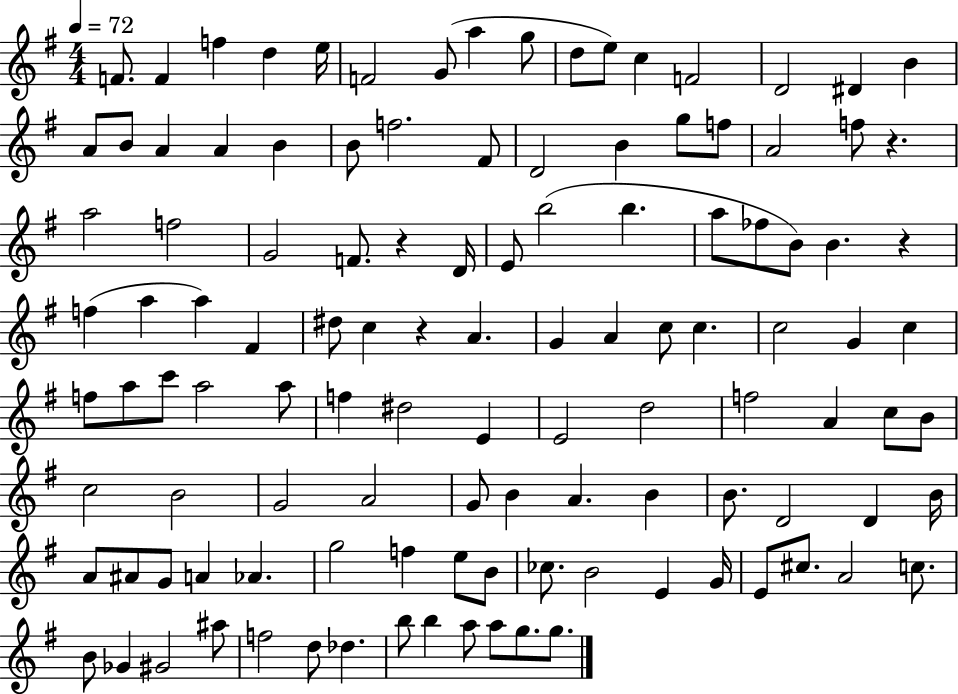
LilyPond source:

{
  \clef treble
  \numericTimeSignature
  \time 4/4
  \key g \major
  \tempo 4 = 72
  f'8. f'4 f''4 d''4 e''16 | f'2 g'8( a''4 g''8 | d''8 e''8) c''4 f'2 | d'2 dis'4 b'4 | \break a'8 b'8 a'4 a'4 b'4 | b'8 f''2. fis'8 | d'2 b'4 g''8 f''8 | a'2 f''8 r4. | \break a''2 f''2 | g'2 f'8. r4 d'16 | e'8 b''2( b''4. | a''8 fes''8 b'8) b'4. r4 | \break f''4( a''4 a''4) fis'4 | dis''8 c''4 r4 a'4. | g'4 a'4 c''8 c''4. | c''2 g'4 c''4 | \break f''8 a''8 c'''8 a''2 a''8 | f''4 dis''2 e'4 | e'2 d''2 | f''2 a'4 c''8 b'8 | \break c''2 b'2 | g'2 a'2 | g'8 b'4 a'4. b'4 | b'8. d'2 d'4 b'16 | \break a'8 ais'8 g'8 a'4 aes'4. | g''2 f''4 e''8 b'8 | ces''8. b'2 e'4 g'16 | e'8 cis''8. a'2 c''8. | \break b'8 ges'4 gis'2 ais''8 | f''2 d''8 des''4. | b''8 b''4 a''8 a''8 g''8. g''8. | \bar "|."
}